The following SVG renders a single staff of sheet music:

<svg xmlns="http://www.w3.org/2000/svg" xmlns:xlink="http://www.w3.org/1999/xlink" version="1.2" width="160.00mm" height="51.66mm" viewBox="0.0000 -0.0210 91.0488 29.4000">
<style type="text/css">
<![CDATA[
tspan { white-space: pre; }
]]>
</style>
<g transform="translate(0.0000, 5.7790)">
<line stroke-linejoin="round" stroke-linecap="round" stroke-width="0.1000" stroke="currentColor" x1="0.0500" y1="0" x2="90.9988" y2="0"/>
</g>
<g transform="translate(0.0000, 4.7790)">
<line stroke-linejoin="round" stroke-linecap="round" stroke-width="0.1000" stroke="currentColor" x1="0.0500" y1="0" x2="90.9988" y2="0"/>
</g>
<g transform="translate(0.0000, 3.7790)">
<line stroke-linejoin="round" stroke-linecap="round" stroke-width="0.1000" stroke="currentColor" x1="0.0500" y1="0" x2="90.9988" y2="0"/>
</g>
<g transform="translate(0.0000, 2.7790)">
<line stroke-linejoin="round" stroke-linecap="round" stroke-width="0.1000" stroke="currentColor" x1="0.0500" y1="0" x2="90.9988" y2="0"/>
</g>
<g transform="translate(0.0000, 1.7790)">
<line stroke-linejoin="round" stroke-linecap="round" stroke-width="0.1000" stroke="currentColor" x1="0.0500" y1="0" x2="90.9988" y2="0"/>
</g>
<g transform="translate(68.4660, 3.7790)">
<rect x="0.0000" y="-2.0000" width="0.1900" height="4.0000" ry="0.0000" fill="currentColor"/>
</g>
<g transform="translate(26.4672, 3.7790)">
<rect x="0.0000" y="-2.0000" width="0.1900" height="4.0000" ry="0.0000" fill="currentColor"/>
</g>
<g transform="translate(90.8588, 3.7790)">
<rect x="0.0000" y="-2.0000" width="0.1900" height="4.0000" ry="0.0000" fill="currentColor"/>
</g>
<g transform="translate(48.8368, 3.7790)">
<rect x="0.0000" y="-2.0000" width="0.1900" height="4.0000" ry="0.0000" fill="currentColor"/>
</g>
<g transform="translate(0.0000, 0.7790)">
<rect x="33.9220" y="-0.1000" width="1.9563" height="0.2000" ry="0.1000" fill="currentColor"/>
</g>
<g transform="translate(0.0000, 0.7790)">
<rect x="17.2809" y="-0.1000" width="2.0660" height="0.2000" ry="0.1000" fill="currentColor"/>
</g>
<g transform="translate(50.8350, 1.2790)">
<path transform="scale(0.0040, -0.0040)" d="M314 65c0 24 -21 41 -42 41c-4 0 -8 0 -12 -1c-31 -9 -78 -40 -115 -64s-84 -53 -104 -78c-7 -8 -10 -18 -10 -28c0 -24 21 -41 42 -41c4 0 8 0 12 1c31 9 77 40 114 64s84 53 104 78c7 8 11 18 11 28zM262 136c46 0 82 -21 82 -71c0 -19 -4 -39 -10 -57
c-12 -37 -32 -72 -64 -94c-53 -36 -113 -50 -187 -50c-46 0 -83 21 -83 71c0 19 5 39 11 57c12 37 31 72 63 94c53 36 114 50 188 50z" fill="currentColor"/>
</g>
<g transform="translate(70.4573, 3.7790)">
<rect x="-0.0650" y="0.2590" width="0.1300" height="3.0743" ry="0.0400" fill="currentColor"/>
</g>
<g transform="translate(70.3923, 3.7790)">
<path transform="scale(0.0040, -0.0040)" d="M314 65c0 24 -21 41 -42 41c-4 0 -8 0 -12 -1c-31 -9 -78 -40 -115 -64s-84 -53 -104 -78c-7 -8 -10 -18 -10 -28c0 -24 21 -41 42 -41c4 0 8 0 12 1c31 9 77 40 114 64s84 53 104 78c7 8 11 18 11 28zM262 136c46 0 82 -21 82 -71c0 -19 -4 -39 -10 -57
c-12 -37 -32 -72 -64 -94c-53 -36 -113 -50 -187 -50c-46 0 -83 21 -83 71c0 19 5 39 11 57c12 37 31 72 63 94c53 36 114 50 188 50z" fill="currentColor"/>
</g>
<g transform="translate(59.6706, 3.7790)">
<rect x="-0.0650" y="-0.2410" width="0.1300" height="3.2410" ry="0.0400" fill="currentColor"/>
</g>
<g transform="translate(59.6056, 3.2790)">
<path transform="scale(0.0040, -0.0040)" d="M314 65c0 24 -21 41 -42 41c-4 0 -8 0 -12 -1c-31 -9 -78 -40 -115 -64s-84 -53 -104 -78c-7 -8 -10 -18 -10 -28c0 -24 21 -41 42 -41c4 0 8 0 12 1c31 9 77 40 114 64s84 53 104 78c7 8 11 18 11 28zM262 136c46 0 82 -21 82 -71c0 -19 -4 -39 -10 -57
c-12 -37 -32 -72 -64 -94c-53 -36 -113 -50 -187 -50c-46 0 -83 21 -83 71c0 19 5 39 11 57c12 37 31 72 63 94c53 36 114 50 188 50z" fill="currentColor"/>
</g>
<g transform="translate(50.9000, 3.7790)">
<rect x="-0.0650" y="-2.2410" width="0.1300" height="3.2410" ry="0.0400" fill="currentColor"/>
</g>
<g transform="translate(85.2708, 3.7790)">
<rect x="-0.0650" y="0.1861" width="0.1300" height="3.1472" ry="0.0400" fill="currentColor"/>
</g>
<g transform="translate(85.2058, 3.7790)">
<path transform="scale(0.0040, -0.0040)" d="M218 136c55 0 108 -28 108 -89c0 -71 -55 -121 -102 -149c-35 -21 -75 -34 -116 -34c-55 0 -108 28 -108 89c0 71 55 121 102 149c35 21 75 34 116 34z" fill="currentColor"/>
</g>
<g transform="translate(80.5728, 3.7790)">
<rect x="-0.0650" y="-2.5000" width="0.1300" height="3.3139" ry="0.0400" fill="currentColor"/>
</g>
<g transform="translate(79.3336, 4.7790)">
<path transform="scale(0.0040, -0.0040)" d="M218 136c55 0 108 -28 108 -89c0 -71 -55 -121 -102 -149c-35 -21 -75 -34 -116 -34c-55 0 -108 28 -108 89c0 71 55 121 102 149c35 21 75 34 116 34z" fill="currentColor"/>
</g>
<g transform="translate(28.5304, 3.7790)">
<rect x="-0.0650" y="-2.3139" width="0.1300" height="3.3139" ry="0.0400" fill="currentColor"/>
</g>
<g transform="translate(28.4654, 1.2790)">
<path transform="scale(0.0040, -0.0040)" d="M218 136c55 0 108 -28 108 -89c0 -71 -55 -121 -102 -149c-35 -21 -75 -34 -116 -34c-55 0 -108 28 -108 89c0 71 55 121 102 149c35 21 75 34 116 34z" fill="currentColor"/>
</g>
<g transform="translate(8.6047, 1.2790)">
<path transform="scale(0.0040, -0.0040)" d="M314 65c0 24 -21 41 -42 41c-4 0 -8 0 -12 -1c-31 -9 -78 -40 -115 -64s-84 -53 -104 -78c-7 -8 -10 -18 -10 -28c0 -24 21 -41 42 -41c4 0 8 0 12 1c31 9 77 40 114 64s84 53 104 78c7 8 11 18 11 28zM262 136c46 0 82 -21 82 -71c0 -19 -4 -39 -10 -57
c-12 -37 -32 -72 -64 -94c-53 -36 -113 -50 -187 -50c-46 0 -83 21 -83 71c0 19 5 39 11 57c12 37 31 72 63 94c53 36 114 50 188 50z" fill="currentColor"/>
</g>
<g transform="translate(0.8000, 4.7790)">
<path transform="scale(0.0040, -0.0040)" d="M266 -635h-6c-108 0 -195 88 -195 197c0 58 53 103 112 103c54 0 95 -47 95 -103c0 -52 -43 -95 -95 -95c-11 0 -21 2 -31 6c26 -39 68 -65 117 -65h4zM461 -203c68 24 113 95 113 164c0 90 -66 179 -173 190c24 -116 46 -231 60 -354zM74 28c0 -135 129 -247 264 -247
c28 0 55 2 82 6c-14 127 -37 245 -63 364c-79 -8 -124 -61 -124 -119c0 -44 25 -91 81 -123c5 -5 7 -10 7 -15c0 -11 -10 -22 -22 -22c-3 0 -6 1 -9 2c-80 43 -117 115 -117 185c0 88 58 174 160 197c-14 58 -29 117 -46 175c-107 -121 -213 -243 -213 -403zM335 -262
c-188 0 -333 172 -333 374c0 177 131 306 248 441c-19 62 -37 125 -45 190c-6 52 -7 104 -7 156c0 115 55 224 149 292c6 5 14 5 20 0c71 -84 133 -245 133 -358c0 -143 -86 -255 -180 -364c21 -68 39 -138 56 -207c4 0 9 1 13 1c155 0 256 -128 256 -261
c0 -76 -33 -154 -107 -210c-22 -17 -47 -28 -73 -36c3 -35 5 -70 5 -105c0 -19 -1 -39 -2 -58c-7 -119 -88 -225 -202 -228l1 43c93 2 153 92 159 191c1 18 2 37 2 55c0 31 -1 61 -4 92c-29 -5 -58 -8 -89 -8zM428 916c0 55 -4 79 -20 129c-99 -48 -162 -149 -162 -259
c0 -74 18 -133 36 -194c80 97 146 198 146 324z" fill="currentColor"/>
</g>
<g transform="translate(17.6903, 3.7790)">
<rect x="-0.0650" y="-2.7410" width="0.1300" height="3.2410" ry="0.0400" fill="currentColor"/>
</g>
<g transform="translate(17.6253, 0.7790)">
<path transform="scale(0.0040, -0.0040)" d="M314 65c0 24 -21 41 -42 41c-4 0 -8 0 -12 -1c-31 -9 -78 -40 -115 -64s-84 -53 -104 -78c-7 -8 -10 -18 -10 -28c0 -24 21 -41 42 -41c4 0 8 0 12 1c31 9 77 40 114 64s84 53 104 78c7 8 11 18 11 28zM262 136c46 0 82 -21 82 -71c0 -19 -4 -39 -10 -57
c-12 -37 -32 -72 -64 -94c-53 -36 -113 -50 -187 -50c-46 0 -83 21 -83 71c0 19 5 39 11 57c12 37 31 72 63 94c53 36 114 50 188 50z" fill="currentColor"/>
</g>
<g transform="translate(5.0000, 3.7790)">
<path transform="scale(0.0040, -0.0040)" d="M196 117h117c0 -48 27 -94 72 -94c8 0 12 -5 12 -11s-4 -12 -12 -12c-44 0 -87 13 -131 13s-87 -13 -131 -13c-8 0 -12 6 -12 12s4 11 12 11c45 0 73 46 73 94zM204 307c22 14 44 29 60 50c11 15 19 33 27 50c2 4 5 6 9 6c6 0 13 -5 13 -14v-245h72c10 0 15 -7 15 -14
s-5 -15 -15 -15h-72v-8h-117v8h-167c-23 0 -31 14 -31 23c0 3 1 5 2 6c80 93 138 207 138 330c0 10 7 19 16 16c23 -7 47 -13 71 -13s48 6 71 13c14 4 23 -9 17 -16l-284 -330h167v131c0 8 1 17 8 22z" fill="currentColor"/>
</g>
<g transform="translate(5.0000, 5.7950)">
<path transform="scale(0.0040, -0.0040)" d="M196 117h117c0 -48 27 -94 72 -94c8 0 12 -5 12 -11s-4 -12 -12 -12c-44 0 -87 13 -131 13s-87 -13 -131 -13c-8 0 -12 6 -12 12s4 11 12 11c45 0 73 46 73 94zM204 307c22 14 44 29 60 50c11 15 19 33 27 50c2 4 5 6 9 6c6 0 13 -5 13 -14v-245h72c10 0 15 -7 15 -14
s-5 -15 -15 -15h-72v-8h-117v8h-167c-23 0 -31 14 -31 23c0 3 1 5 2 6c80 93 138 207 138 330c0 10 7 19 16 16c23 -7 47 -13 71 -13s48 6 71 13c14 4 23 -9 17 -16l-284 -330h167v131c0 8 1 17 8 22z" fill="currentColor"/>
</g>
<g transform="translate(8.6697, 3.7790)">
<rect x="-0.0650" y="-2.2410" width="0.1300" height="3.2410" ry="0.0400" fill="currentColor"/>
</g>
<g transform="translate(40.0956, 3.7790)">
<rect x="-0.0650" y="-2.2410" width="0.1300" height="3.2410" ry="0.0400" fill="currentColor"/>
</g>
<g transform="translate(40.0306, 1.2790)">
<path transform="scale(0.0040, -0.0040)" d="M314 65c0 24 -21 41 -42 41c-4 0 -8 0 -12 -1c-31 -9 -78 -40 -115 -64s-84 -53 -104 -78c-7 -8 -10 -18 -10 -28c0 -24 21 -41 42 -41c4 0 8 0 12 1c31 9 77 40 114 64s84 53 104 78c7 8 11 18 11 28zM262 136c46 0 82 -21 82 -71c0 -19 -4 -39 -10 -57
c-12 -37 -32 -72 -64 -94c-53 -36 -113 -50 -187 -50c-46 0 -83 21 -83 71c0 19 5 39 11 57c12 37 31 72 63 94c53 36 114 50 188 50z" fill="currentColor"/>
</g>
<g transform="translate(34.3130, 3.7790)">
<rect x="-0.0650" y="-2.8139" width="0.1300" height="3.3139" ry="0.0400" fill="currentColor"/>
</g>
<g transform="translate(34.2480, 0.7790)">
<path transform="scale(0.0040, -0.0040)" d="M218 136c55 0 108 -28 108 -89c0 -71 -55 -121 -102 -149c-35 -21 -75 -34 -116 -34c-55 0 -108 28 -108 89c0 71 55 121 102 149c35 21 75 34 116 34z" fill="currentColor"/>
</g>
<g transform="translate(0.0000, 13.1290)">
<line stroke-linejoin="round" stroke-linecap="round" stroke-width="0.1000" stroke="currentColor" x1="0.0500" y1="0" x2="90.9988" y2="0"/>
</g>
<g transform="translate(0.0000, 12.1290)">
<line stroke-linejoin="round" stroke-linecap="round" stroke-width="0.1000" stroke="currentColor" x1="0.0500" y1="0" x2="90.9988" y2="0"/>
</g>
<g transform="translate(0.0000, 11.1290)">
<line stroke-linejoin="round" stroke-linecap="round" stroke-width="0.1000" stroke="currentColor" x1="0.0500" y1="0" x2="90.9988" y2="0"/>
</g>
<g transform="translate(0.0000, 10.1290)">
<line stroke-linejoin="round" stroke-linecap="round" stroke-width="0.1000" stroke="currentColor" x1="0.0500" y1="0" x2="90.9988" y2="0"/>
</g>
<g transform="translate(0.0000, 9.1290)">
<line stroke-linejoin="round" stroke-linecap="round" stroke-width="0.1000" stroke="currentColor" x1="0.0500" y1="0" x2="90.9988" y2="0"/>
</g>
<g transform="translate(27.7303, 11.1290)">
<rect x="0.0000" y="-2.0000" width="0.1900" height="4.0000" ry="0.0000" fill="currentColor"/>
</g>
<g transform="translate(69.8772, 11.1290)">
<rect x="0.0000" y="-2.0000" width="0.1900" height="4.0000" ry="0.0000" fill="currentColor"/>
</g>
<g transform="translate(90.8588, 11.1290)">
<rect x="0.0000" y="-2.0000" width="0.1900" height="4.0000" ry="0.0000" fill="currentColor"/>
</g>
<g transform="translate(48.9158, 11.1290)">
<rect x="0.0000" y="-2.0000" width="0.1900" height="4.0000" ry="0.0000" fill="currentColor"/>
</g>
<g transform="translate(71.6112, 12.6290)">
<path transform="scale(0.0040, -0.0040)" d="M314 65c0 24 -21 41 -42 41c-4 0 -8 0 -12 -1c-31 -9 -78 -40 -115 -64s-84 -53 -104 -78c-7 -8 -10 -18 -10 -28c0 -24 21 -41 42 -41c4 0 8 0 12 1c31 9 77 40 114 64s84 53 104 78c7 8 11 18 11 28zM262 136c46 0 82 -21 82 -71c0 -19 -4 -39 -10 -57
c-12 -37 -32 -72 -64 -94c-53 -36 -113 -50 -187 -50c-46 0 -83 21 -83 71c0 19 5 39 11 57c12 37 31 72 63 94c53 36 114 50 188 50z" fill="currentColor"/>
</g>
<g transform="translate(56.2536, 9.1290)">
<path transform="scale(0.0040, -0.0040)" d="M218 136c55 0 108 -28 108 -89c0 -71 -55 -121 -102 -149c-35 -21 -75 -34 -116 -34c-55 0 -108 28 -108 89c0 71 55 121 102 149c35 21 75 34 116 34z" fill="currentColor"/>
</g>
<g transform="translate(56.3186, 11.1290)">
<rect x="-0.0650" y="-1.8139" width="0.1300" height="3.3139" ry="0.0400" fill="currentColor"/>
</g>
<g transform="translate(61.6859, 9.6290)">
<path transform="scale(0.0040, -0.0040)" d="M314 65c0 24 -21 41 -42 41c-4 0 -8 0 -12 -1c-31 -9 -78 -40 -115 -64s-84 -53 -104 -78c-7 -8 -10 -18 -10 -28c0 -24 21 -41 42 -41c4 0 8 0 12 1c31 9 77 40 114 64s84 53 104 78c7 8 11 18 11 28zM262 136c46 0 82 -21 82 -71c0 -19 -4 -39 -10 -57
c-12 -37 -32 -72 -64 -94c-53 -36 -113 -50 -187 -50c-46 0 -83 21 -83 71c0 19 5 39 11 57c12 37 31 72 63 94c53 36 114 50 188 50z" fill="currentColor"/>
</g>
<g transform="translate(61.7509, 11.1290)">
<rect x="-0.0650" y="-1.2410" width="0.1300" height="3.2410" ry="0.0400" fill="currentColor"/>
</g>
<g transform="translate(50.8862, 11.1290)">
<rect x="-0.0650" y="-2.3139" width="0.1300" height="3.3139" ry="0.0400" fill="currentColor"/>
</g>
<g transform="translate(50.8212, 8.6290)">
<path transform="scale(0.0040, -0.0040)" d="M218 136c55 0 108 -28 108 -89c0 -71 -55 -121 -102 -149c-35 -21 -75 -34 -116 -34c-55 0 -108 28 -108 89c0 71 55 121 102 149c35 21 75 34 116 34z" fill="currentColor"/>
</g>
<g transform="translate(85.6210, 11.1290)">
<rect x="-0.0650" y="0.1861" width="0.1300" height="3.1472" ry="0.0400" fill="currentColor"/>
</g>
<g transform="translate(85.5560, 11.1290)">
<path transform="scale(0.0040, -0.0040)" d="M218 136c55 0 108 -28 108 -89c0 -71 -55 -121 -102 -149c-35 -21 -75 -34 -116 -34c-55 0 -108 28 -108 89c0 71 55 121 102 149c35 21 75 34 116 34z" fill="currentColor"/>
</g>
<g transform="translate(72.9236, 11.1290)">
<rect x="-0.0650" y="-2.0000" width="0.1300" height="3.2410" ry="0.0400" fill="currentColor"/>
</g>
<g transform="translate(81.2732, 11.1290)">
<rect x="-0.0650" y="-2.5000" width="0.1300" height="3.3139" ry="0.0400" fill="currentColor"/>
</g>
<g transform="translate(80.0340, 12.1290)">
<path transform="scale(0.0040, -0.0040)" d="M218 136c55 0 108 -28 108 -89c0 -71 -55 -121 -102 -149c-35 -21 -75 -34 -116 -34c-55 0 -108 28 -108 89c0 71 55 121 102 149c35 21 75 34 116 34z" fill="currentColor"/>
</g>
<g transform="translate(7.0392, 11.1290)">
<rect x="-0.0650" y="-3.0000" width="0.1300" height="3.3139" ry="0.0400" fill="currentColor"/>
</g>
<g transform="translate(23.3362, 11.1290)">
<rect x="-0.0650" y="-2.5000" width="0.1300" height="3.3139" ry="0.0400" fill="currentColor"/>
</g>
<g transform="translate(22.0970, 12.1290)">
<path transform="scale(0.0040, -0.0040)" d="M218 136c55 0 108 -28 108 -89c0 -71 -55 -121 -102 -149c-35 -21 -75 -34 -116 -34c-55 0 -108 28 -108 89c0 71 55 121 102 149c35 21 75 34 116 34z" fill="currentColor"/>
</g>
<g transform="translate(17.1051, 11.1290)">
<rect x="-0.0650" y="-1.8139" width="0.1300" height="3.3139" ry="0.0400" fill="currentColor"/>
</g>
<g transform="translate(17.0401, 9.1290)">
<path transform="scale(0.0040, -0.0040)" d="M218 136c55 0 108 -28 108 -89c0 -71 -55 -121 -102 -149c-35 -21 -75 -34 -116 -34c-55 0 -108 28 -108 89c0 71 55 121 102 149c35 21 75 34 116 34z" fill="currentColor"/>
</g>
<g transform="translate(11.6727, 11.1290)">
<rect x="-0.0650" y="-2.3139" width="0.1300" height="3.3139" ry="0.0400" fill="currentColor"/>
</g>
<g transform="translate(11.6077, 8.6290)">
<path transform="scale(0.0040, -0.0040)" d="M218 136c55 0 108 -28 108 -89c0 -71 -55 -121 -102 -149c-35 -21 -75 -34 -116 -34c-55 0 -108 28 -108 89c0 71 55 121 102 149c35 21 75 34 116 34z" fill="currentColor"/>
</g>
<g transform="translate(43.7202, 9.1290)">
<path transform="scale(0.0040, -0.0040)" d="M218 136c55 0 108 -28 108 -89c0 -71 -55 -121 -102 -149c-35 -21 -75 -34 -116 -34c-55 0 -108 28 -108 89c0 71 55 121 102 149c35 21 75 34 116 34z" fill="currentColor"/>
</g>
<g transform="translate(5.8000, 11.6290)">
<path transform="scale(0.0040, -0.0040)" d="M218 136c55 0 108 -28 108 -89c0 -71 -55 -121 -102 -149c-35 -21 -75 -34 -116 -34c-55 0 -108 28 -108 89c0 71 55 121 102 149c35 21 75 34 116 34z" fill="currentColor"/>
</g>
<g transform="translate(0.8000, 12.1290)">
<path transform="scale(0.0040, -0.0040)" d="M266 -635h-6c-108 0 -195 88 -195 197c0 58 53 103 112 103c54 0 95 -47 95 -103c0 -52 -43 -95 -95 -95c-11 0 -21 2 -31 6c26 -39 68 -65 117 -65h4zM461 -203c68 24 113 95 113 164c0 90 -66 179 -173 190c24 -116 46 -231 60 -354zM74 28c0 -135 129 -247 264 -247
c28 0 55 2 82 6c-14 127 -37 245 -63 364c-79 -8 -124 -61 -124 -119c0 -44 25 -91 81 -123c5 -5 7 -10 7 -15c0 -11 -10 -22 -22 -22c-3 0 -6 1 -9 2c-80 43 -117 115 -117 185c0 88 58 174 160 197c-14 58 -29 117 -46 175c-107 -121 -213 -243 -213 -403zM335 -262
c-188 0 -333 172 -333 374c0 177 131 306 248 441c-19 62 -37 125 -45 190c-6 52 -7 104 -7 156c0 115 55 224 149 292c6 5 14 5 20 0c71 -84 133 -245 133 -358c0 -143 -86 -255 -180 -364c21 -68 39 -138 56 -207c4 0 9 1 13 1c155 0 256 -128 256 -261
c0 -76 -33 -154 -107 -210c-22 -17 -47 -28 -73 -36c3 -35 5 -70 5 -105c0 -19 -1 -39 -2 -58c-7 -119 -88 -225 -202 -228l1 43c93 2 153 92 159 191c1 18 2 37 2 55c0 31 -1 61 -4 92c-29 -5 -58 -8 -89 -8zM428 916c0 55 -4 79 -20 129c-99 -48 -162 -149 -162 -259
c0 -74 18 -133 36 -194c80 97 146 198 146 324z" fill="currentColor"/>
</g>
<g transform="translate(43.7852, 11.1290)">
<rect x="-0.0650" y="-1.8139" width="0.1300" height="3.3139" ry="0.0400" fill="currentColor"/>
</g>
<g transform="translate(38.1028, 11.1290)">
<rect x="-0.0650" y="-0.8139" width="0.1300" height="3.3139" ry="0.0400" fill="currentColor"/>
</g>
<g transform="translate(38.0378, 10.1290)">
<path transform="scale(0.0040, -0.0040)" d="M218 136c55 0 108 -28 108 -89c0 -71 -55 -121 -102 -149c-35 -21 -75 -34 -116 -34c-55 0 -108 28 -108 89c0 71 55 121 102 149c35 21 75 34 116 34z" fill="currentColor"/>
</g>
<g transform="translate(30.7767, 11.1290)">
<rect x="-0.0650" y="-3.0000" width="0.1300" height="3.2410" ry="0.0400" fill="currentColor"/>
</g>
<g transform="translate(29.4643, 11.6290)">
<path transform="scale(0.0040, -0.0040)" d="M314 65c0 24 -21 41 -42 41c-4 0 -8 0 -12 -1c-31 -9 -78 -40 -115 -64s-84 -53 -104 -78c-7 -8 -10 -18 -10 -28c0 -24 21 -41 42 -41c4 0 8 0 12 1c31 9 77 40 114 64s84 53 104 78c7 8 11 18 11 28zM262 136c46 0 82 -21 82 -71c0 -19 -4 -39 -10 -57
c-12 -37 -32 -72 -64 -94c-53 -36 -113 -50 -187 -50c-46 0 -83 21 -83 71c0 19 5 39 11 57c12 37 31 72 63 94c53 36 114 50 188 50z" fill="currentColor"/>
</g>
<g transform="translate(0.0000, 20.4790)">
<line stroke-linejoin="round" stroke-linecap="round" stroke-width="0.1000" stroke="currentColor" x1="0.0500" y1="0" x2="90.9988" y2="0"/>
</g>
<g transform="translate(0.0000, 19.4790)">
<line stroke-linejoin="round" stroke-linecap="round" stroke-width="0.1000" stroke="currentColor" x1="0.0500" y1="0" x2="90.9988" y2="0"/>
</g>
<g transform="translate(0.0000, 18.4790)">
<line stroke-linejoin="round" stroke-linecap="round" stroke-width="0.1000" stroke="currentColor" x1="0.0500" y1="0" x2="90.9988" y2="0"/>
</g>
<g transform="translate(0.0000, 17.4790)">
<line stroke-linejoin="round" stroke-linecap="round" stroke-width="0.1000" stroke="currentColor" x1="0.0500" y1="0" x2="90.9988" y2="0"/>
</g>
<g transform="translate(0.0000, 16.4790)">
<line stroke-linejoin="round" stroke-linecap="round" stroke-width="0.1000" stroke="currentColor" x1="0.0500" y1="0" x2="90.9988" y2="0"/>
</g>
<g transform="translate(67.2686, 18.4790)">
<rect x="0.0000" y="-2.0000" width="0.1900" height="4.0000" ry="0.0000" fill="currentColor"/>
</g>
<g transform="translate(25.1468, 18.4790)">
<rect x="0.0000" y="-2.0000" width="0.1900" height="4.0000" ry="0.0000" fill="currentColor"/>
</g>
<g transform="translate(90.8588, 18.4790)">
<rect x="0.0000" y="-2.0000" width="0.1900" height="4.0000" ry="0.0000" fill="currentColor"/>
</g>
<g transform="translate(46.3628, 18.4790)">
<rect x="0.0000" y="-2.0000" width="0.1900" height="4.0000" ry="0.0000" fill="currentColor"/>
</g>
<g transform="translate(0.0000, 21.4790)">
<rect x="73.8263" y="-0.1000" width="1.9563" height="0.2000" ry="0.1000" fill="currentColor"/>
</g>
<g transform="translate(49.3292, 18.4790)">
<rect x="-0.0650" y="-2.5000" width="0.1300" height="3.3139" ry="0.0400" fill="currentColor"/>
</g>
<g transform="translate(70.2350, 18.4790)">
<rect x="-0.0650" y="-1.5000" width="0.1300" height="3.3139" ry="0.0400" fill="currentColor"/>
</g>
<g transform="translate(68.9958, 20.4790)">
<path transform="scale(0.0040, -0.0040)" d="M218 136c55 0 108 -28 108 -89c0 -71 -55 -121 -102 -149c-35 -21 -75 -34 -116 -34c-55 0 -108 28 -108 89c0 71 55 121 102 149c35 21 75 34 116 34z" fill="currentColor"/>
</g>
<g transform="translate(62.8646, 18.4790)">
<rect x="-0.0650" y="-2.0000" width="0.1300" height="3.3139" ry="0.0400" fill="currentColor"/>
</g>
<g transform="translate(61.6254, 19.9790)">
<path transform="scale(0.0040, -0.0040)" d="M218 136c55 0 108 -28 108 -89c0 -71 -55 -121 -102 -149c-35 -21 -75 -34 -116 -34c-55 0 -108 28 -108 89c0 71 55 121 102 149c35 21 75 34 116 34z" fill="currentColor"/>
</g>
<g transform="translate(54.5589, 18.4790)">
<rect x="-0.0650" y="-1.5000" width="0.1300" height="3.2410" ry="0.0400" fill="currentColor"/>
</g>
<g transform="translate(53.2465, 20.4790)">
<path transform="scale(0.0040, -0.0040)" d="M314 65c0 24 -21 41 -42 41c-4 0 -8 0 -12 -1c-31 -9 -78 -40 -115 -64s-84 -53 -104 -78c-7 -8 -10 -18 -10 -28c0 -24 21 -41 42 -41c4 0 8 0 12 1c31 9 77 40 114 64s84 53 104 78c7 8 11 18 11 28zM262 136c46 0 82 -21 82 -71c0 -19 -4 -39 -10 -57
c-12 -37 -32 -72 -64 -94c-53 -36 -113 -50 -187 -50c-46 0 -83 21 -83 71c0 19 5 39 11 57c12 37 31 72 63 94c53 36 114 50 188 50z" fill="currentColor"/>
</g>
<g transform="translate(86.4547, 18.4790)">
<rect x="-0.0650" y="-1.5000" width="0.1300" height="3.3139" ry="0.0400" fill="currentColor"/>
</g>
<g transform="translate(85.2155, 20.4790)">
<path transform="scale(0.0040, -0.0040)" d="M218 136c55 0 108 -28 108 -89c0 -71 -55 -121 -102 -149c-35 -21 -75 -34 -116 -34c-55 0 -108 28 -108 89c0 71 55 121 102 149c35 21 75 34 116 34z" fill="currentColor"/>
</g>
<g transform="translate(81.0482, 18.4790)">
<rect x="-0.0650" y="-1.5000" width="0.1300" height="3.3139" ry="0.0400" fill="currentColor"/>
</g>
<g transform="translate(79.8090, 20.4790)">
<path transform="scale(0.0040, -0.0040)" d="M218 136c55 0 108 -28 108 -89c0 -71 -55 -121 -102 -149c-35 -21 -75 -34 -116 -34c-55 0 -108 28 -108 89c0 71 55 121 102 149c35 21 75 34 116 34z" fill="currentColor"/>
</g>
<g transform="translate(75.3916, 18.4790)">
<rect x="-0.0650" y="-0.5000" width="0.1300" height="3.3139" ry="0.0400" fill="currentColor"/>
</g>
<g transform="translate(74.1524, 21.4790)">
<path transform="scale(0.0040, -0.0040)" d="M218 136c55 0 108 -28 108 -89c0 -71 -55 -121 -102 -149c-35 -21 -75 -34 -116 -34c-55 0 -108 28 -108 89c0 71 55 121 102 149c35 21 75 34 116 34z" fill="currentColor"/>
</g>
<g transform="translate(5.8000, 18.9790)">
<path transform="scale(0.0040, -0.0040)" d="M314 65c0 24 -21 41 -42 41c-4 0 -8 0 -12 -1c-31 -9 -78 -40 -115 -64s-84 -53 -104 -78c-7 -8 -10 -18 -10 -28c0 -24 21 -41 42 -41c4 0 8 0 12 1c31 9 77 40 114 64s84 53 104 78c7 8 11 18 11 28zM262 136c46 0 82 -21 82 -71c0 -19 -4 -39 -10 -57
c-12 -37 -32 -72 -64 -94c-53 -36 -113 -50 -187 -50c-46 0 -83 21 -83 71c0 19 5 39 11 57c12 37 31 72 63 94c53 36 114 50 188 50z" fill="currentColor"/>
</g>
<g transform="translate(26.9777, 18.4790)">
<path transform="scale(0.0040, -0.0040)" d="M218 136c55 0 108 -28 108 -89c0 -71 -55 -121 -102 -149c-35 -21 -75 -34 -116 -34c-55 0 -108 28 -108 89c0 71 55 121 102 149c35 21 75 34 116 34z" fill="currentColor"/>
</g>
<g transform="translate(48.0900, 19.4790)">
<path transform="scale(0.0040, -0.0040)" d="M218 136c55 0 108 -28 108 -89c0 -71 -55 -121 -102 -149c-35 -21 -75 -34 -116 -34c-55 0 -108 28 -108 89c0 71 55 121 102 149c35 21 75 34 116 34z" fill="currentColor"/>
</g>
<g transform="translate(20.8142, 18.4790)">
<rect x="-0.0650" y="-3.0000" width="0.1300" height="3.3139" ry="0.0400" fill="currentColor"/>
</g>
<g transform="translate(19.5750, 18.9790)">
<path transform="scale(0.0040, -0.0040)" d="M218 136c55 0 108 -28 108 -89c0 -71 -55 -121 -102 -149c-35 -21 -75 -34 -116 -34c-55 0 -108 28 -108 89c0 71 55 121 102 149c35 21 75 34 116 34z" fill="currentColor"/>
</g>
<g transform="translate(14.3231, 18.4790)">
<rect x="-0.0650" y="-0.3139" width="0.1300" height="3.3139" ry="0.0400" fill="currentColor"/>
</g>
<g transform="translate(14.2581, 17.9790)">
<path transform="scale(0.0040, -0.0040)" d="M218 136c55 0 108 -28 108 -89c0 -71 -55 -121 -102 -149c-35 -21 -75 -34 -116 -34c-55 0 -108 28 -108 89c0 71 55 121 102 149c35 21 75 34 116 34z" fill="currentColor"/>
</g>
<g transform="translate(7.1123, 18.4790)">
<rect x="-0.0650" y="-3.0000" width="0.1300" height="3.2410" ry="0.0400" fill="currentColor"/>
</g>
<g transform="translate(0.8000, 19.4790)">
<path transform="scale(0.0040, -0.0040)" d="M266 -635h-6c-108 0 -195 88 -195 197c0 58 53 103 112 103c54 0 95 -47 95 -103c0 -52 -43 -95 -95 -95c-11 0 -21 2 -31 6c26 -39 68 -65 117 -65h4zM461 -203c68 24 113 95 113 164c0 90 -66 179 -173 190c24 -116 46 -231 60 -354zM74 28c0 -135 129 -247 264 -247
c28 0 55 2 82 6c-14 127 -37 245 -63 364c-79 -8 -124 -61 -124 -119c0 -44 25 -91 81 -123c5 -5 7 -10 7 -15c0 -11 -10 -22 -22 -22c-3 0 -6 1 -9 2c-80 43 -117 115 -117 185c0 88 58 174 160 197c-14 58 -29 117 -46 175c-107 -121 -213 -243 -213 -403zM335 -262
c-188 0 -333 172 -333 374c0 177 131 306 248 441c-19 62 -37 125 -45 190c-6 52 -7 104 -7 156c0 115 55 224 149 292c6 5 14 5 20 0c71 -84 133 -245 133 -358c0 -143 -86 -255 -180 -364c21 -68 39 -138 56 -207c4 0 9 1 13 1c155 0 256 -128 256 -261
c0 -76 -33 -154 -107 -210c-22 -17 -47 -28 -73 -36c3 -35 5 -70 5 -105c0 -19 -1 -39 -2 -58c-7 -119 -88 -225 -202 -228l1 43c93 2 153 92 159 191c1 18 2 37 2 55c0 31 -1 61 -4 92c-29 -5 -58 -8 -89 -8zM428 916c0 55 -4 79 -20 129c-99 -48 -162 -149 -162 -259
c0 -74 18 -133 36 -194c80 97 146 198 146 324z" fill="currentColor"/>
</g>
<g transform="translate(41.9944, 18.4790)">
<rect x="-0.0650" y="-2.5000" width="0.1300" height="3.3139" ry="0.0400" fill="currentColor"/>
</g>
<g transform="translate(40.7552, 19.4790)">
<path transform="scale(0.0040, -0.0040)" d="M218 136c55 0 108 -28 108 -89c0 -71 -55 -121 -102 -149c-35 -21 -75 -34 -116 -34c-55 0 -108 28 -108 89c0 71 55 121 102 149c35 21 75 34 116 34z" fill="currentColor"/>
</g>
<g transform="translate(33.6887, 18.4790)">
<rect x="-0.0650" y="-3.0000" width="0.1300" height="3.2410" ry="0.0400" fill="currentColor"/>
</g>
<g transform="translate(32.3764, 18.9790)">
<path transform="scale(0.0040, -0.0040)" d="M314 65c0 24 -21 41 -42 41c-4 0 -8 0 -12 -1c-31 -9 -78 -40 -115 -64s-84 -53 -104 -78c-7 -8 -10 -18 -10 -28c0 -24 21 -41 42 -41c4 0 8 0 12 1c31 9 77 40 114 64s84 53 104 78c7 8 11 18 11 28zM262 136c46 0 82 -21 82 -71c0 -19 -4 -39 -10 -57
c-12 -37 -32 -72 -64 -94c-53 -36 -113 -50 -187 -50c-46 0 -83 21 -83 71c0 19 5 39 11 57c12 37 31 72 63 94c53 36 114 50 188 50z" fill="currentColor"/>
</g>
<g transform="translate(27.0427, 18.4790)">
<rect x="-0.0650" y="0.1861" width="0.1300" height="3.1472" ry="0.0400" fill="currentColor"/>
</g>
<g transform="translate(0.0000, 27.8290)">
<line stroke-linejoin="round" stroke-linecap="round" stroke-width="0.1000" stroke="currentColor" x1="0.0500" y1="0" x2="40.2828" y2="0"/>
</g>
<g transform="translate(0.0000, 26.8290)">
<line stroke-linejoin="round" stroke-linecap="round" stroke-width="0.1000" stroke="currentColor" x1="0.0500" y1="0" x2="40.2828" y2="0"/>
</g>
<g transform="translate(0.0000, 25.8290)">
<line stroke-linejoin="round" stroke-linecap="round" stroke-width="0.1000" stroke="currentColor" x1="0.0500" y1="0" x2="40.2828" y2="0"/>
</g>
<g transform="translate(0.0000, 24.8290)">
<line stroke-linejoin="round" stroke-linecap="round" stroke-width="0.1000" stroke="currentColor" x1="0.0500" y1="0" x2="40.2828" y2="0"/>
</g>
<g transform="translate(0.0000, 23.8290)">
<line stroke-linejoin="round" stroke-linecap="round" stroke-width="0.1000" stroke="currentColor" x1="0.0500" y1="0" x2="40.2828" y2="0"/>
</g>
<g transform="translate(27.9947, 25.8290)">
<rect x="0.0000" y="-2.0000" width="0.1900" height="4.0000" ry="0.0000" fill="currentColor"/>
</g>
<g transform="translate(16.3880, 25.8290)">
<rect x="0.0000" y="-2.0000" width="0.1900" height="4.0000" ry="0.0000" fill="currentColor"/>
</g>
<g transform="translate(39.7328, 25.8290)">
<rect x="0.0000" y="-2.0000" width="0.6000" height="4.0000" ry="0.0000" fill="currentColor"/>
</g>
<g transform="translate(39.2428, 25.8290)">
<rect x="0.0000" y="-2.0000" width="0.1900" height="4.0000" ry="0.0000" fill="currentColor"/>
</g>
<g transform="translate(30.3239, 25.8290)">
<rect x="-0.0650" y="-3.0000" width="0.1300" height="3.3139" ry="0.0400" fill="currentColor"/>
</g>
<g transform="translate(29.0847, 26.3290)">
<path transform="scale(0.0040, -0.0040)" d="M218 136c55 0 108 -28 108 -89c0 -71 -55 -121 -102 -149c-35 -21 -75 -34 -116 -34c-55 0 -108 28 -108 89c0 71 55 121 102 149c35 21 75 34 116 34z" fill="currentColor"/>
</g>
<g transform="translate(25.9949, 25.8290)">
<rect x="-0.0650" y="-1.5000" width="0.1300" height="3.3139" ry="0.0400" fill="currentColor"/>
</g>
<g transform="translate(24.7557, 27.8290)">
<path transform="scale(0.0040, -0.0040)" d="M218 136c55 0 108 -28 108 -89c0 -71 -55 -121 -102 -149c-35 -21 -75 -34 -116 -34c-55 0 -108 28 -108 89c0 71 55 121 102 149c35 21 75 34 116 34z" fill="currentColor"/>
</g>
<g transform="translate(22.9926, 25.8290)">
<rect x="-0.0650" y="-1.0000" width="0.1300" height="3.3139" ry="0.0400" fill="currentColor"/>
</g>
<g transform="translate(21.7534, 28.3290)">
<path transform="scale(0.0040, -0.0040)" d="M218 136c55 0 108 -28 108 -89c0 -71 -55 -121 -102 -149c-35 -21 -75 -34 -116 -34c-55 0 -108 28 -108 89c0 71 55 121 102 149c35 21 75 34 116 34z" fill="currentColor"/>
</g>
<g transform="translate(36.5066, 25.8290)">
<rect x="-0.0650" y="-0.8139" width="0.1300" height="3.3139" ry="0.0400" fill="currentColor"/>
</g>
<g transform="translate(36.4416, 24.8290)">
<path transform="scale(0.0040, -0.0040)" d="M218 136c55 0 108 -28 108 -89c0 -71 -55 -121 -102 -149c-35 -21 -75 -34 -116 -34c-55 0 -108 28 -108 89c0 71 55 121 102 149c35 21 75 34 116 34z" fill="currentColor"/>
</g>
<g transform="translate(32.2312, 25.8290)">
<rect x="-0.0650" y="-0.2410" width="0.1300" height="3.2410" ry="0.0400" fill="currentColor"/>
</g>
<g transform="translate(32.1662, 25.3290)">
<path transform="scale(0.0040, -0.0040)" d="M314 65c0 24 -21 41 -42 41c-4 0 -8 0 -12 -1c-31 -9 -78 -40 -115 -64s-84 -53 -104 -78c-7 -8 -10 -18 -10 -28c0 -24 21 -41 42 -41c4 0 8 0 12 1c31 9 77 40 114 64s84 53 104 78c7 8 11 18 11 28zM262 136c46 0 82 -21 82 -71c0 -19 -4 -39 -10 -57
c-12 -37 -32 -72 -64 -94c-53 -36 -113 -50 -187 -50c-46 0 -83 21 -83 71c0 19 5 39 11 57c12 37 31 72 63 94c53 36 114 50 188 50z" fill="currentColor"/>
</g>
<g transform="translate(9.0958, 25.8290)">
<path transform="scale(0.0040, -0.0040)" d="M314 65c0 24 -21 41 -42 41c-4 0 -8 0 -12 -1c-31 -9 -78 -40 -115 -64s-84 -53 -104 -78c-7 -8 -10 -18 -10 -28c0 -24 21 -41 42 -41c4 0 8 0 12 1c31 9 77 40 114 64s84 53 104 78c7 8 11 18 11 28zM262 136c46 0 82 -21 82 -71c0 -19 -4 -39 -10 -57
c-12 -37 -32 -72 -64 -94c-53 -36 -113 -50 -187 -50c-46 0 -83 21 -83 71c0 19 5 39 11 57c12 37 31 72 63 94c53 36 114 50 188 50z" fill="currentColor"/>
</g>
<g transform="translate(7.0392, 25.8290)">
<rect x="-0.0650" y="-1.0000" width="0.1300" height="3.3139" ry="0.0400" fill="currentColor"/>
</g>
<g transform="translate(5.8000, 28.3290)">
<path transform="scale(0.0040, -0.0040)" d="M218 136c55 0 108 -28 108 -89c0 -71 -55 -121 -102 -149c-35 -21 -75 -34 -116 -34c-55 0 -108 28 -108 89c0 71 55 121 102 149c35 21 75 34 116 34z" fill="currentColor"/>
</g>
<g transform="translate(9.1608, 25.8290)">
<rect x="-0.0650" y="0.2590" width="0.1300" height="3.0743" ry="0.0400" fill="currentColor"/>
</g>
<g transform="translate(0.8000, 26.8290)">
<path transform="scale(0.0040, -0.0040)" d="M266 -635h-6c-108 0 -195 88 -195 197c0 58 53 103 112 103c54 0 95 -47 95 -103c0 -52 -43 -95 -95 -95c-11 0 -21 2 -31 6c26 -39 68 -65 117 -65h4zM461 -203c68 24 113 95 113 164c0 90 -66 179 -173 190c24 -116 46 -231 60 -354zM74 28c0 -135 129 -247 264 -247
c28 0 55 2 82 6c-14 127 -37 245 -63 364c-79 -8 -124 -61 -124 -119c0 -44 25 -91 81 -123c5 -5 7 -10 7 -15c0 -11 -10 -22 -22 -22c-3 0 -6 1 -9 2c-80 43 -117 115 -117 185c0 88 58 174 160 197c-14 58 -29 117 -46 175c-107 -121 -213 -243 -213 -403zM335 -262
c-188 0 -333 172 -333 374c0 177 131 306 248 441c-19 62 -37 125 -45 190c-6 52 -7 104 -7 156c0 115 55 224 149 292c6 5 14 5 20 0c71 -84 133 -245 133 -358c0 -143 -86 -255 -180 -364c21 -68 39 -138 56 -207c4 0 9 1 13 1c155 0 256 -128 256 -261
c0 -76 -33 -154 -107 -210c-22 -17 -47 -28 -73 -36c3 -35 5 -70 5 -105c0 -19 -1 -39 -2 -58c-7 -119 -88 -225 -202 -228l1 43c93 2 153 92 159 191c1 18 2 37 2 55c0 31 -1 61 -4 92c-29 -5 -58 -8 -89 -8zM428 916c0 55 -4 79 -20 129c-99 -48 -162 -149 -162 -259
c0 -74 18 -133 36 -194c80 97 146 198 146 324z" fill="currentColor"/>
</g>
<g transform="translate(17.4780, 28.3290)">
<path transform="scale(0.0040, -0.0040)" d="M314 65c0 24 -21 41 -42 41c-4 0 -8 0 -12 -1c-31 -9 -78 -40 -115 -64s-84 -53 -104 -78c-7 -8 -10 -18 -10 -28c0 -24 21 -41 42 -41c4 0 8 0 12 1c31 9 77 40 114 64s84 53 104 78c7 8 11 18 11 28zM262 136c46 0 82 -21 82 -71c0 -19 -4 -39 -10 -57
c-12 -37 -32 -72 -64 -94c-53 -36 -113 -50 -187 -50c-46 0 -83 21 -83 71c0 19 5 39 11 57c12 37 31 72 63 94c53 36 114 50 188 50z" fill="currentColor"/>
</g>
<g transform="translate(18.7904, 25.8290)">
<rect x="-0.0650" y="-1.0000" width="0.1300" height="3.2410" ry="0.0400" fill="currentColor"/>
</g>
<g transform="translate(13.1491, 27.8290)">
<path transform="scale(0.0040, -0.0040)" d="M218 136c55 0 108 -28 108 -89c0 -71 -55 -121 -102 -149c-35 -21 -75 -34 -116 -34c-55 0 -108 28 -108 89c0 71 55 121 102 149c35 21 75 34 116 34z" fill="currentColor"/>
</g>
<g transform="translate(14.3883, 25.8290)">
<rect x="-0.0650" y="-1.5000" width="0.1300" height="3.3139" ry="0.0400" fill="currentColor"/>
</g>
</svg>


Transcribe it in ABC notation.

X:1
T:
M:4/4
L:1/8
K:C
g4 a4 | g2 a2 g4 | g4 c4 | B4 G2 B2 |
A2 g2 f2 G2 | A4 d2 f2 | g2 f2 e4 | F4 G2 B2 |
A4 c2 A2 | B2 A4 G2 | G2 E4 F2 | E2 C2 E2 E2 |
D2 B4 E2 | D4 D2 E2 | A2 c4 d2 |]